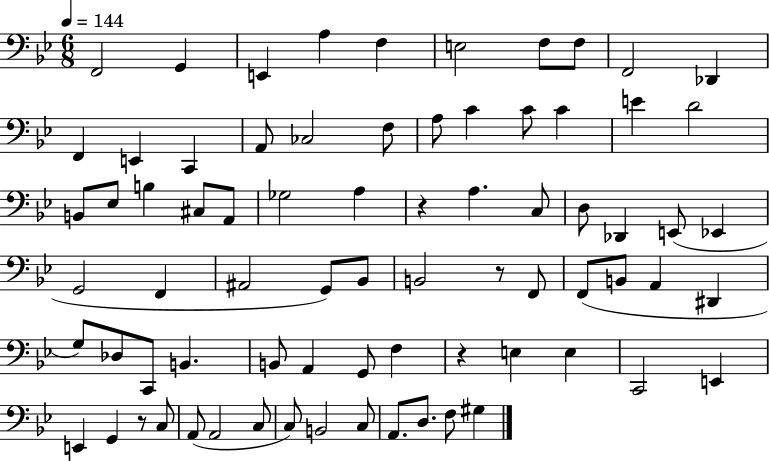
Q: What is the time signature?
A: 6/8